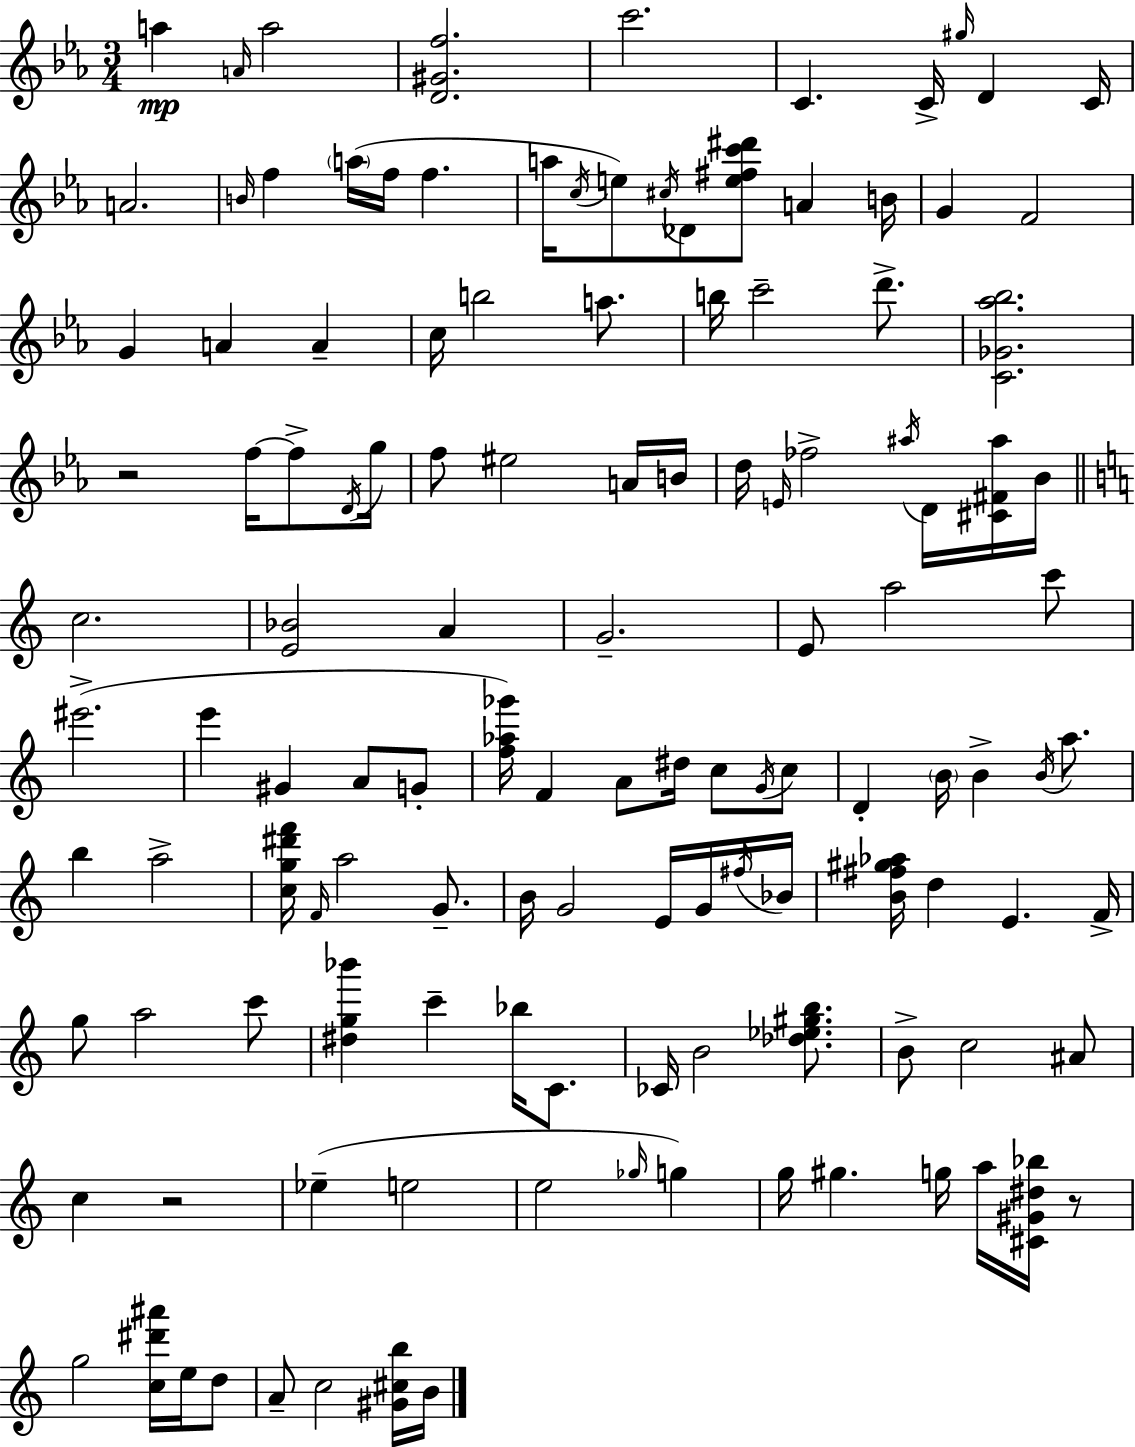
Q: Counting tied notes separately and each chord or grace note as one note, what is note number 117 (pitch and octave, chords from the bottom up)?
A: [C5,D#6,A#6]